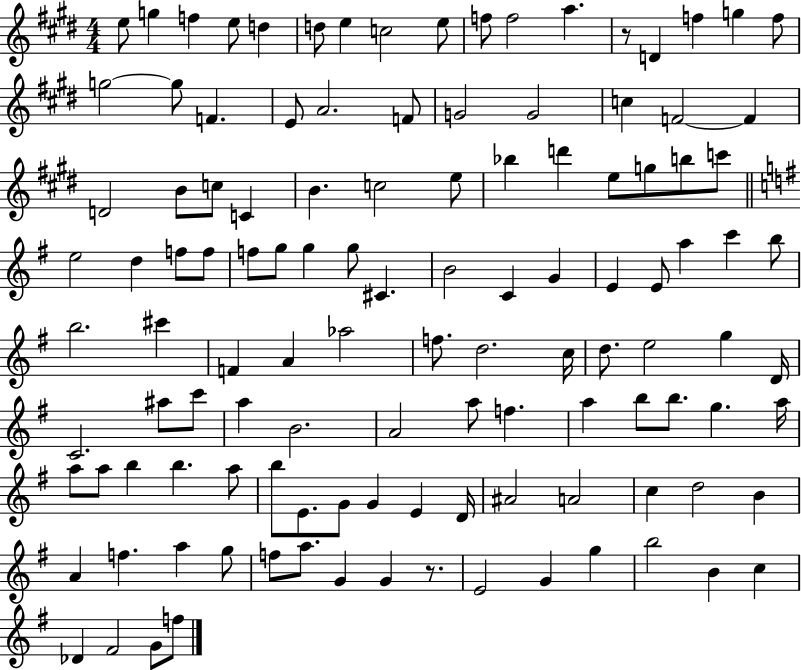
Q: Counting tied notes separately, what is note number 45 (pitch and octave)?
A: F5